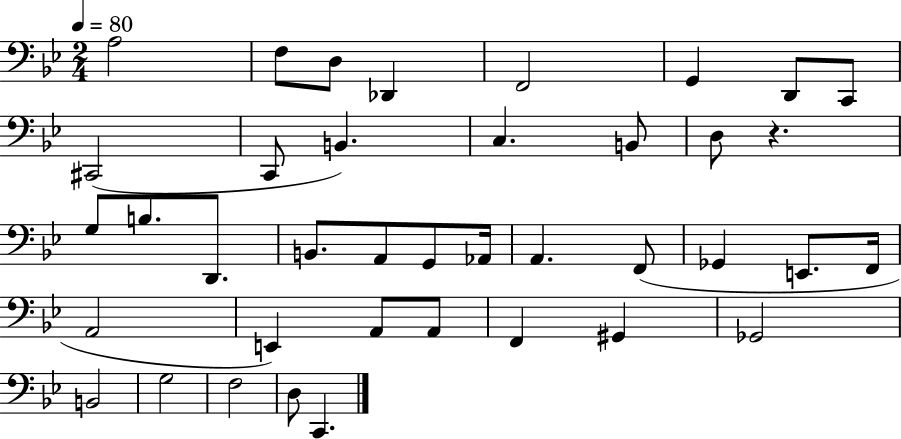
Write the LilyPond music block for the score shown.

{
  \clef bass
  \numericTimeSignature
  \time 2/4
  \key bes \major
  \tempo 4 = 80
  a2 | f8 d8 des,4 | f,2 | g,4 d,8 c,8 | \break cis,2( | c,8 b,4.) | c4. b,8 | d8 r4. | \break g8 b8. d,8. | b,8. a,8 g,8 aes,16 | a,4. f,8( | ges,4 e,8. f,16 | \break a,2 | e,4) a,8 a,8 | f,4 gis,4 | ges,2 | \break b,2 | g2 | f2 | d8 c,4. | \break \bar "|."
}